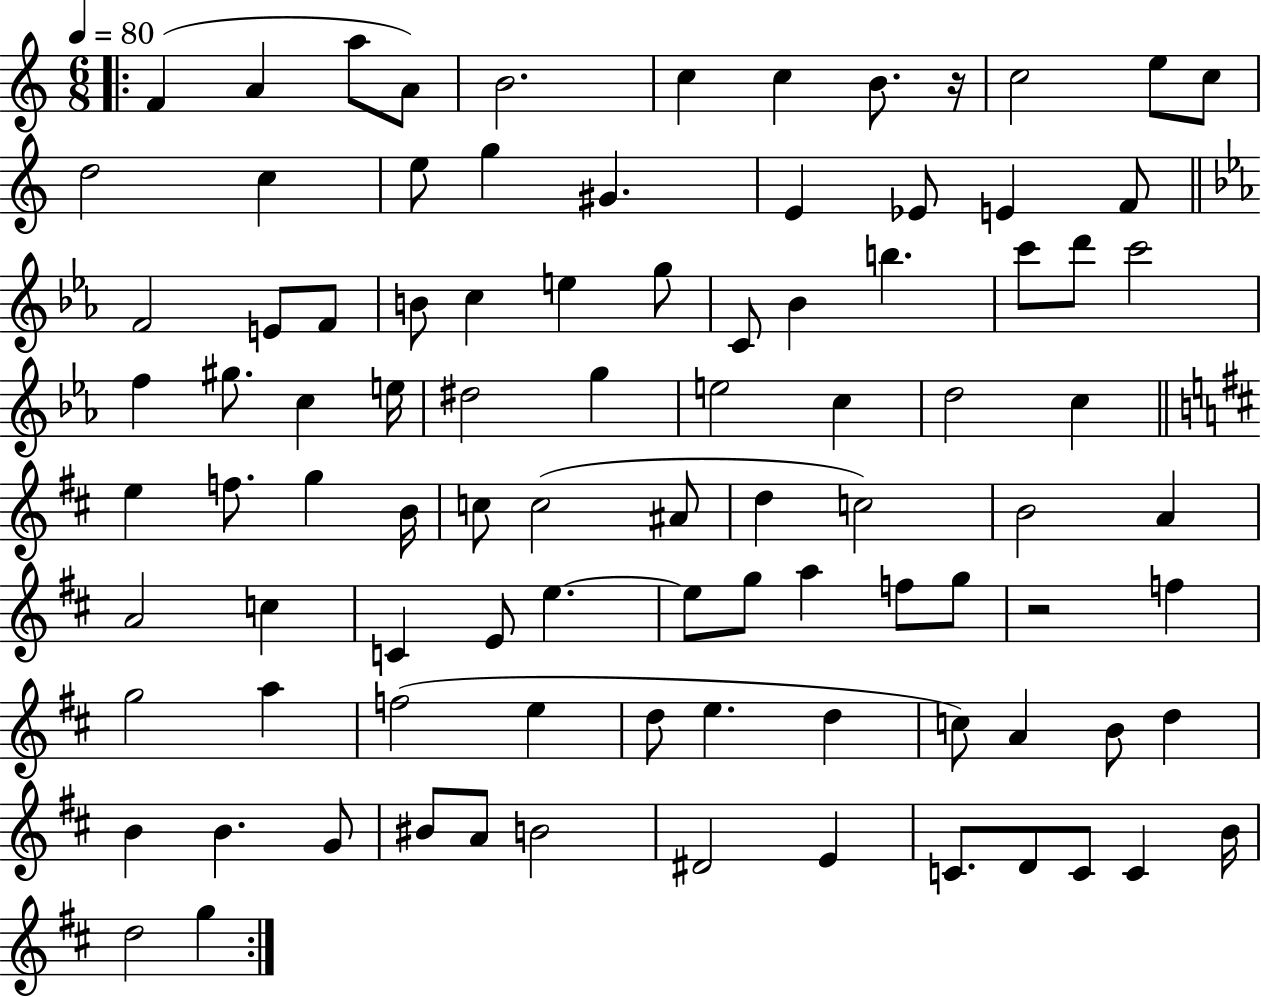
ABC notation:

X:1
T:
M:6/8
L:1/8
Q:1/4=80
K:C
|: (F2 A2 a A) | B6 | c2 c2 B3/2 z/2 | c4 e c |
d4 c2 | e g2 ^G3 | E2 _E =E2 F ||
K:Cm
F4 =E F | =B c2 =e2 g | C B2 =b3 | c' d' c'4 |
f2 ^g3/2 c2 =e/2 | ^d4 g2 | =e4 c2 | d4 c2 ||
K:Bm
e2 =f3/2 g2 B/2 | =c (=c4 ^A | d2 =c4) | B4 A2 |
A4 =c2 | =C2 E e3- | e g a2 =f g | z4 =f2 |
g4 a2 | (=f4 e2 | d e3 d2 | =c) A2 B d2 |
B2 B3 G | ^B A =B4 | ^D4 E2 | =C3/2 D =C =C2 B/2 |
d4 g2 :|